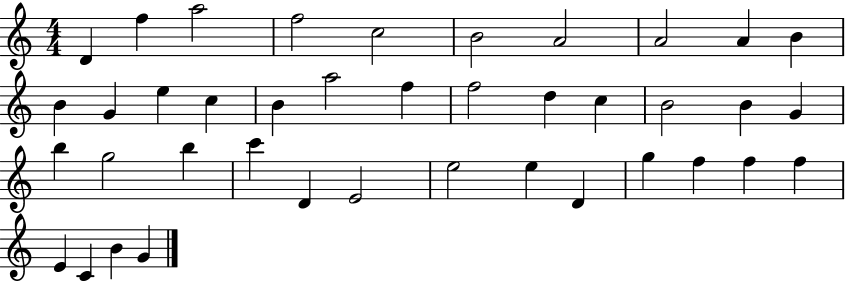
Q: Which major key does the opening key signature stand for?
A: C major